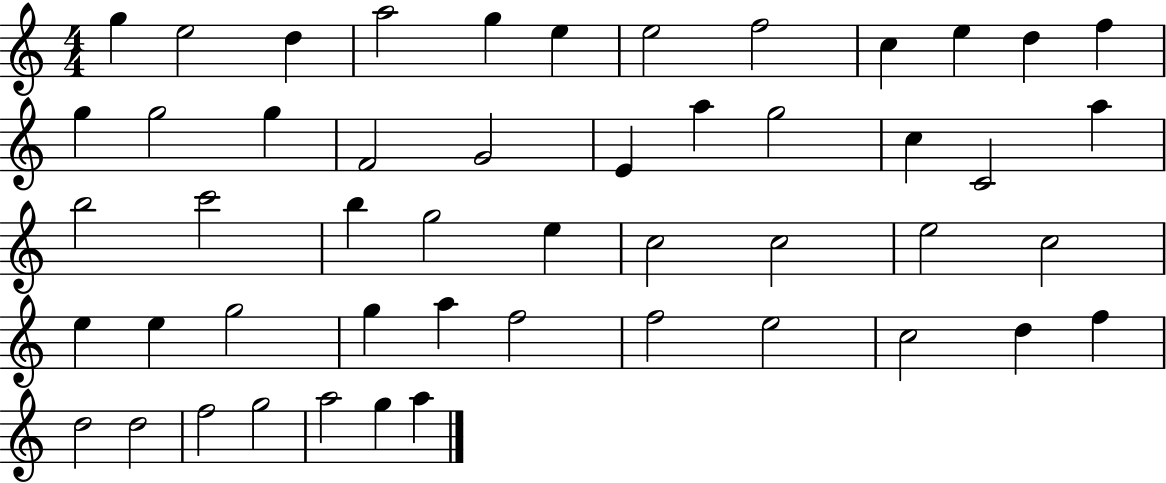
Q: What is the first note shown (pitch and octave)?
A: G5